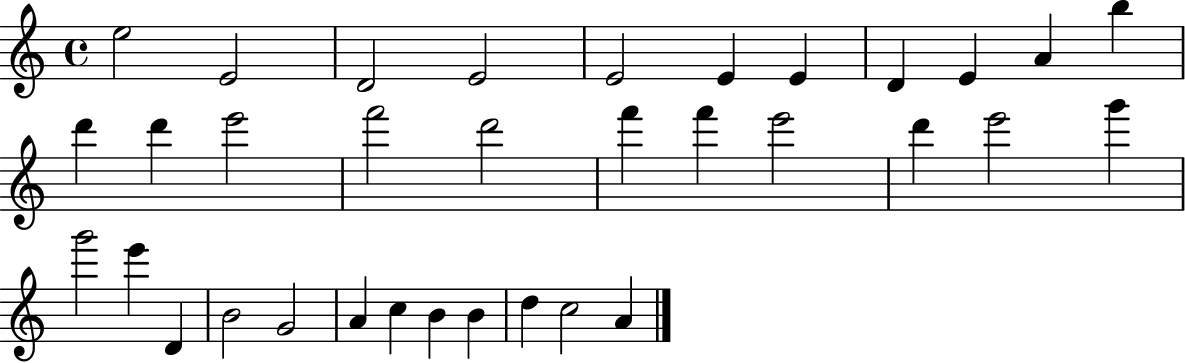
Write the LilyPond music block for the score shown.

{
  \clef treble
  \time 4/4
  \defaultTimeSignature
  \key c \major
  e''2 e'2 | d'2 e'2 | e'2 e'4 e'4 | d'4 e'4 a'4 b''4 | \break d'''4 d'''4 e'''2 | f'''2 d'''2 | f'''4 f'''4 e'''2 | d'''4 e'''2 g'''4 | \break g'''2 e'''4 d'4 | b'2 g'2 | a'4 c''4 b'4 b'4 | d''4 c''2 a'4 | \break \bar "|."
}